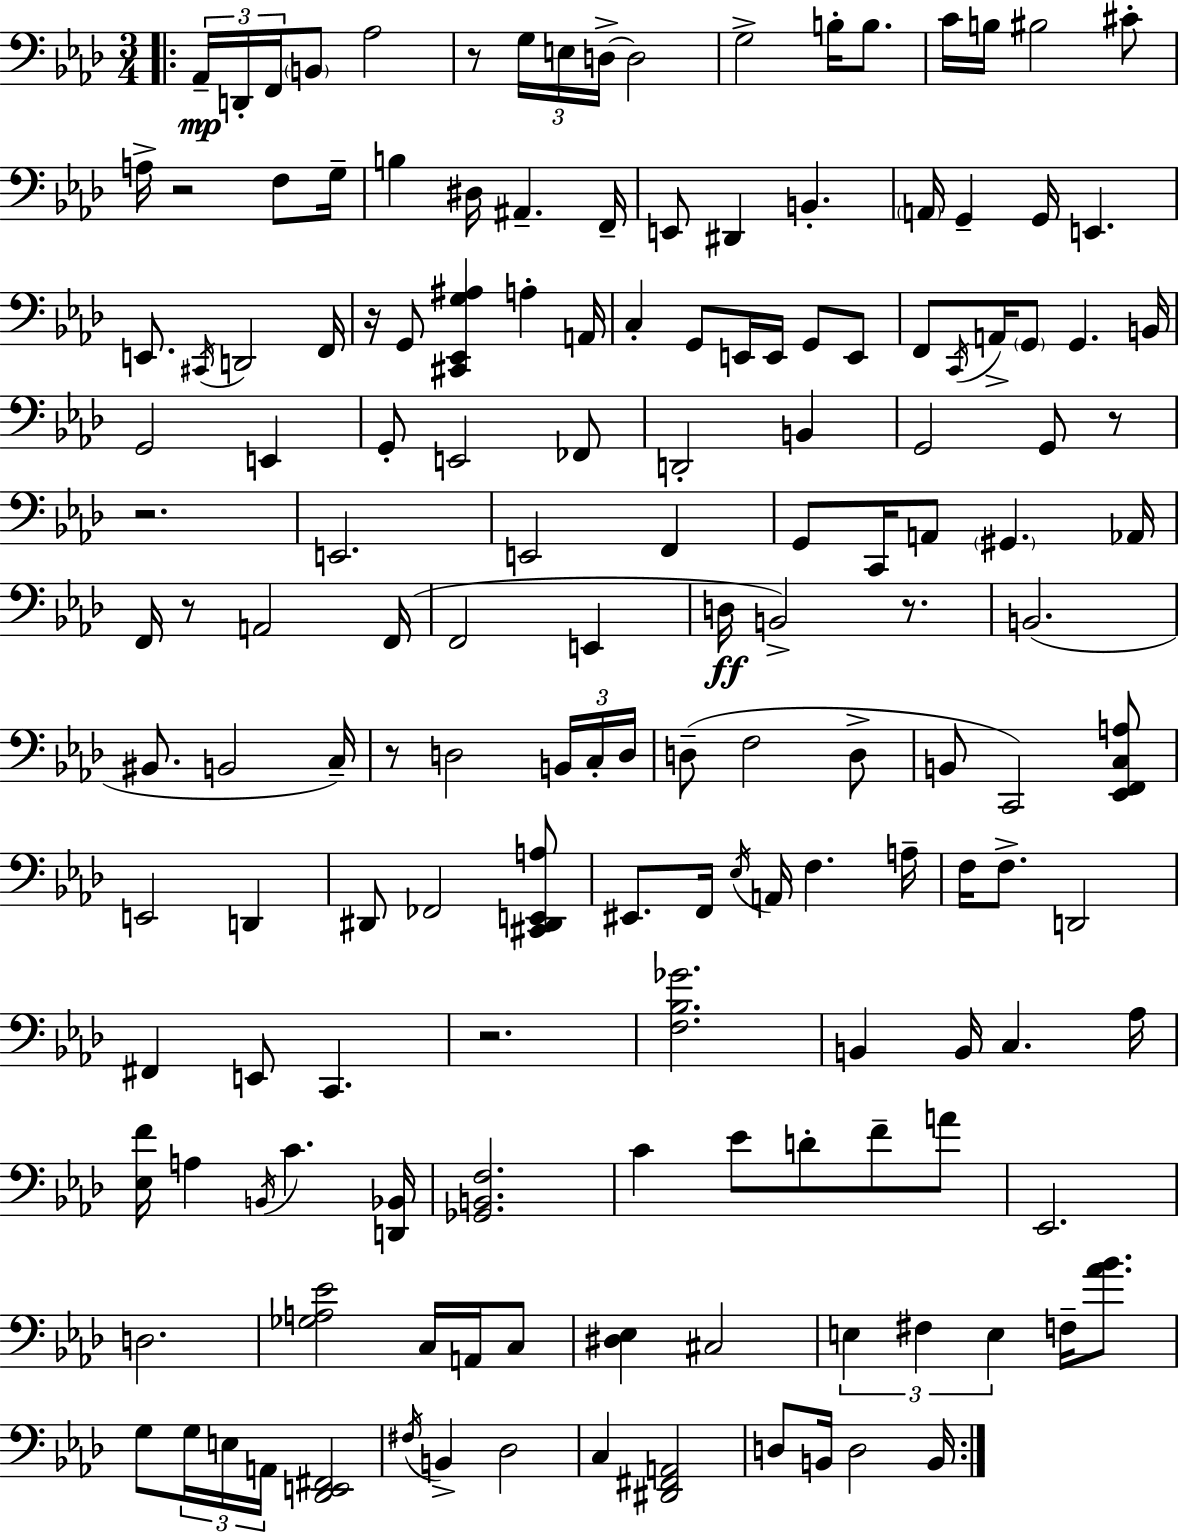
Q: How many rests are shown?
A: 9